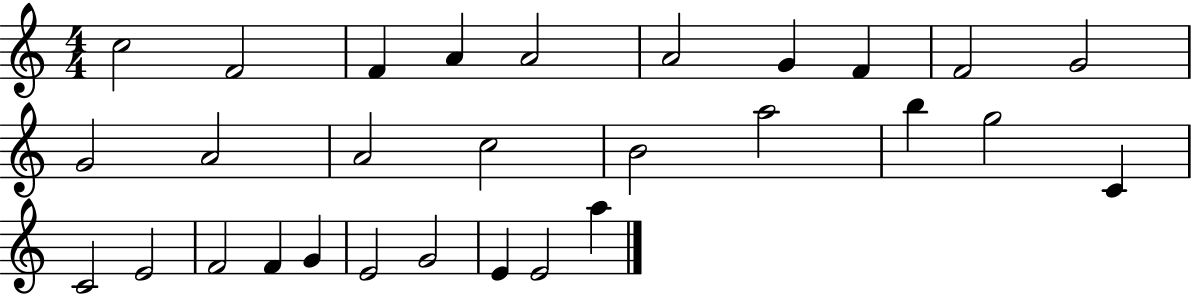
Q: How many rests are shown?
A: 0